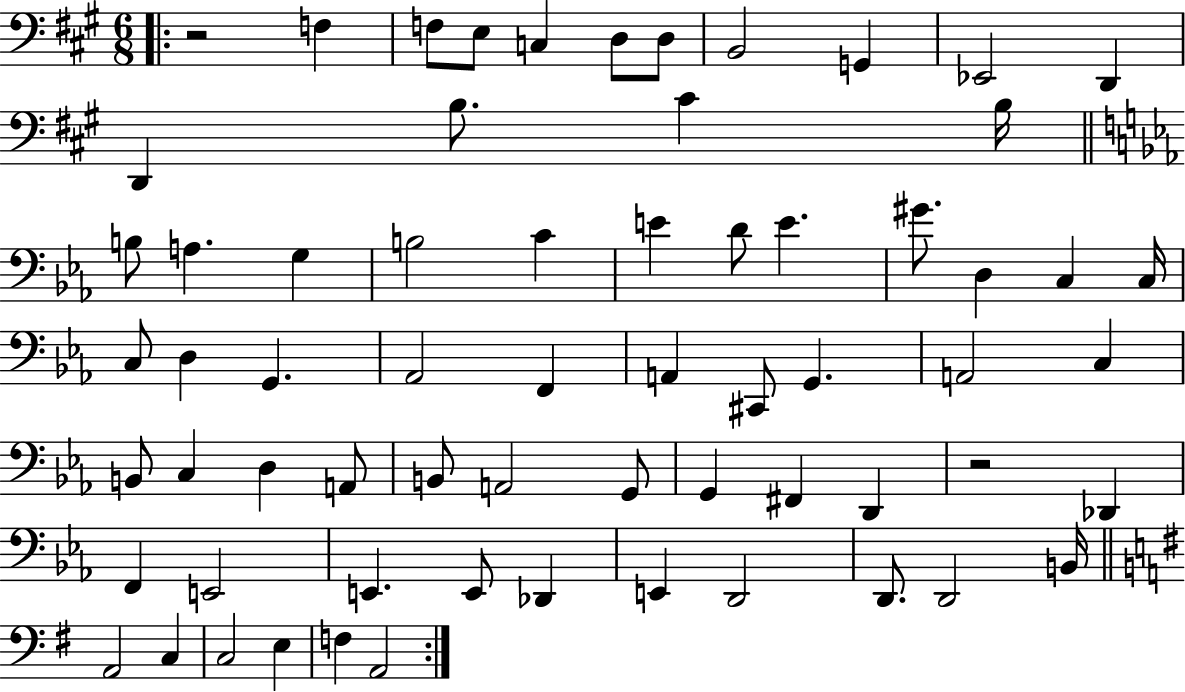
X:1
T:
M:6/8
L:1/8
K:A clef=bass
|: z4 =F,2 | =F, E, =C,2 D, D, | B,,4 =G,,2 | _E,,4 D,,2 |
D,,2 B,3/2 C2 B,/2 ||
K:Eb clef=bass
=B, =A,3 G,2 | =B,4 C2 | =E2 D =E3 | ^G3/2 D,2 C,2 C,/2 |
C, D,2 G,,3 | A,,4 F,,2 | =A,,2 ^C,, G,,3 | =A,,4 C,2 |
=B,, C,2 D,2 =A,, | =B,, =A,,4 G,, | G,,2 ^F,,2 D,,2 | z4 _D,,2 |
F,,2 =E,,4 | =E,,3 =E,, _D,,2 | =E,,2 D,,4 | D,,3/2 D,,4 =B,,/2 ||
K:Em clef=bass
A,,4 C,2 | C,4 E,2 | =F,2 A,,4 :|